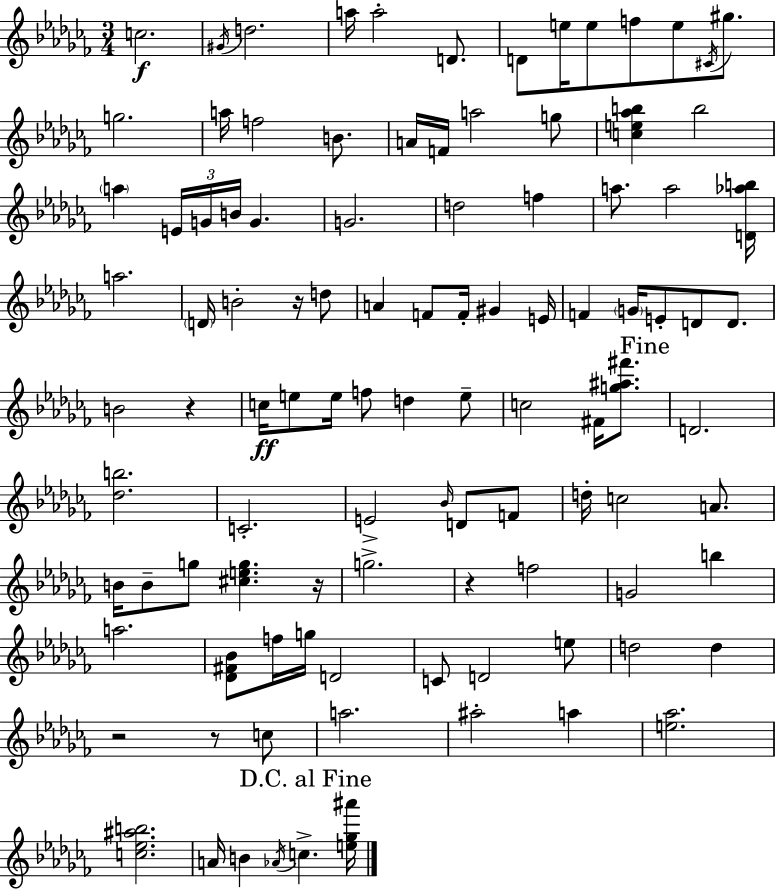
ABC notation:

X:1
T:
M:3/4
L:1/8
K:Abm
!f!=c6 | {/^G/2} =d6 | =a/2 .=a4 =D3/2 | =D =e/2 =e =f =e {/^C/2} ^g3/2 |
=g6 | =a/2 =f4 =B3/2 | =A/2 =F/2 =a4 =g | [=c=ea=b]2 =b4 |
=a2 (3=E/2 =G/2 =B/2 =G3 | =G6 | =d4 =f2 | =a3/2 =a4 [=D_a=b]/2 |
=a6 | =D/2 .=B4 z/2 =d | =A2 =F .=F/2 ^G2 =E/2 | =F2 =G/2 .=E =D =D3/2 |
=B4 z2 | !ff!=c/2 =e =e/2 =f =d2 !tenuto!=e | =c4 ^F/2 [=g^a^f']3/2 "^Fine"| =D6 |
[d=b]6 | .=C6 | !accent!=E4 {B/2} =D =F | .=d/2 =c4 =A3/2 |
=B/2 !tenuto!=B =g [^c=e=g]3 z/2 | !accent!=g6 | z2 =f4 | =G4 =b2 |
=a6 | [D^FB] =f/2 =g/2 =D4 | =C =D4 =e | =d4 =d2 |
z4 z =c | =a6 | .^a4 =a2 | [=ea]6 |
[=ce^a=b]6 | =A/2 =B2 {/_A/2} !accent!=c3 [=eg^a']/2 "^D.C. al Fine"|]